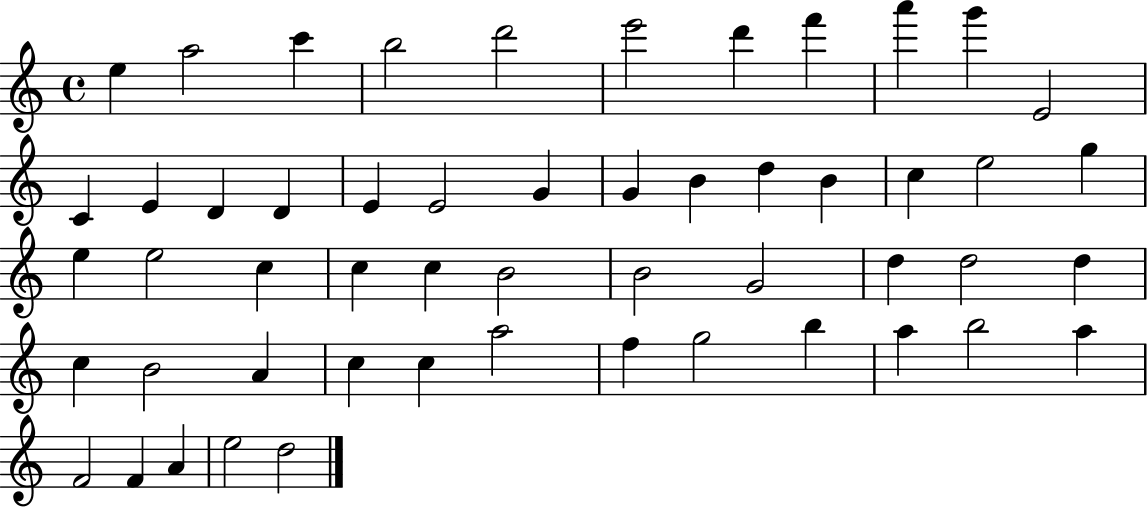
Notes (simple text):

E5/q A5/h C6/q B5/h D6/h E6/h D6/q F6/q A6/q G6/q E4/h C4/q E4/q D4/q D4/q E4/q E4/h G4/q G4/q B4/q D5/q B4/q C5/q E5/h G5/q E5/q E5/h C5/q C5/q C5/q B4/h B4/h G4/h D5/q D5/h D5/q C5/q B4/h A4/q C5/q C5/q A5/h F5/q G5/h B5/q A5/q B5/h A5/q F4/h F4/q A4/q E5/h D5/h